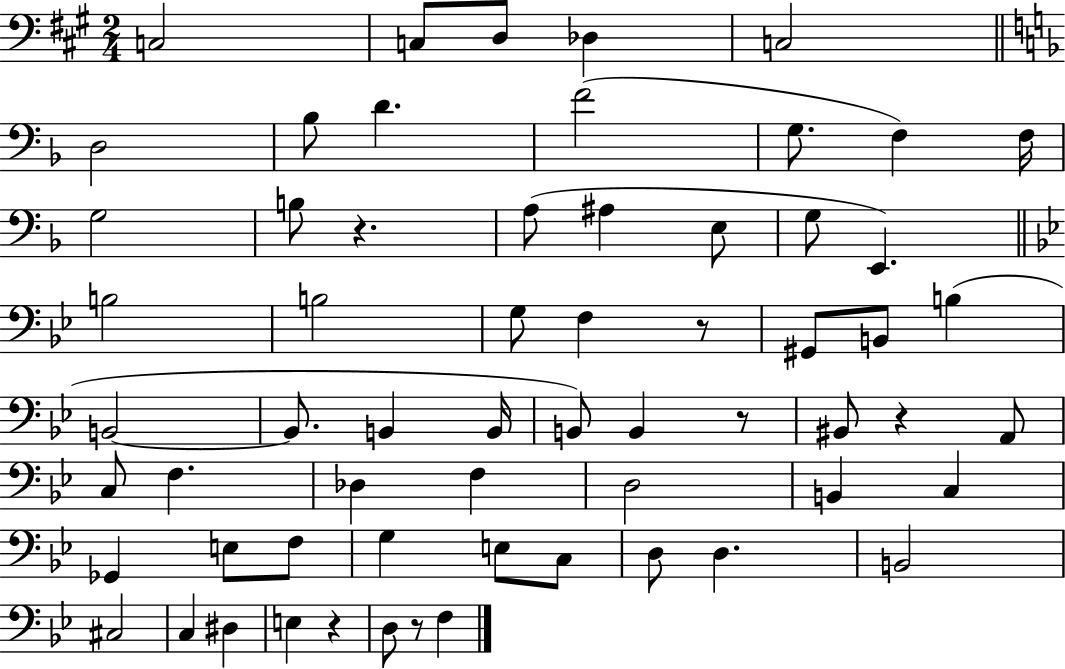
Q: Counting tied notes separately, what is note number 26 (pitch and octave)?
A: B3